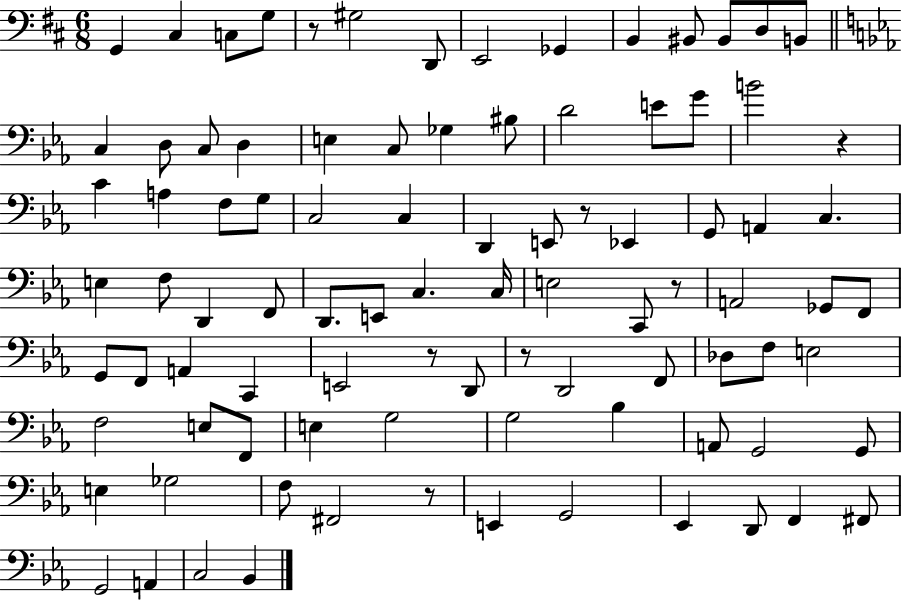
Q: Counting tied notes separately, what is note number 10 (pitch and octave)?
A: B#2